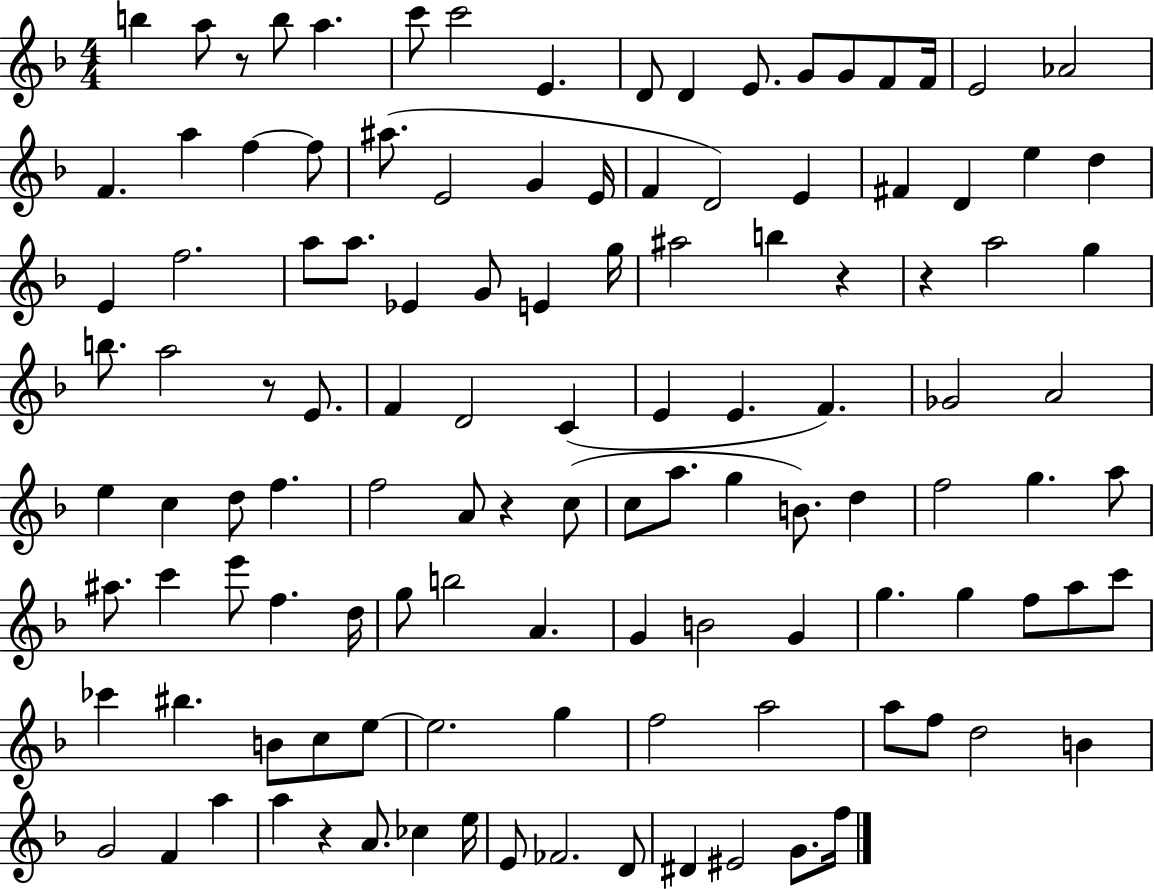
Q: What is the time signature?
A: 4/4